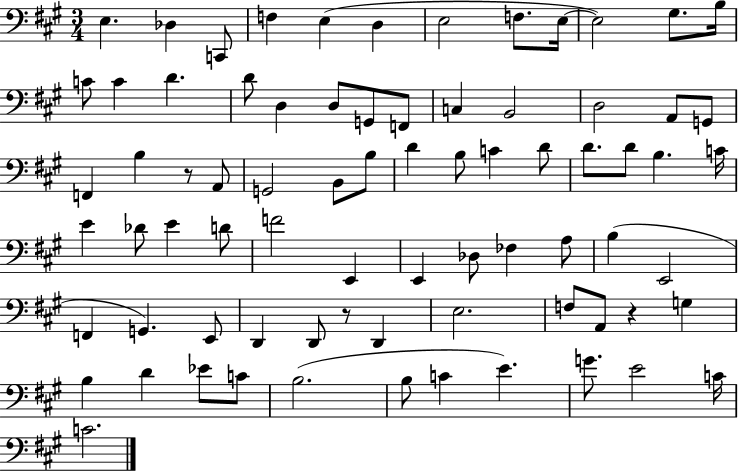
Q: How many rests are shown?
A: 3